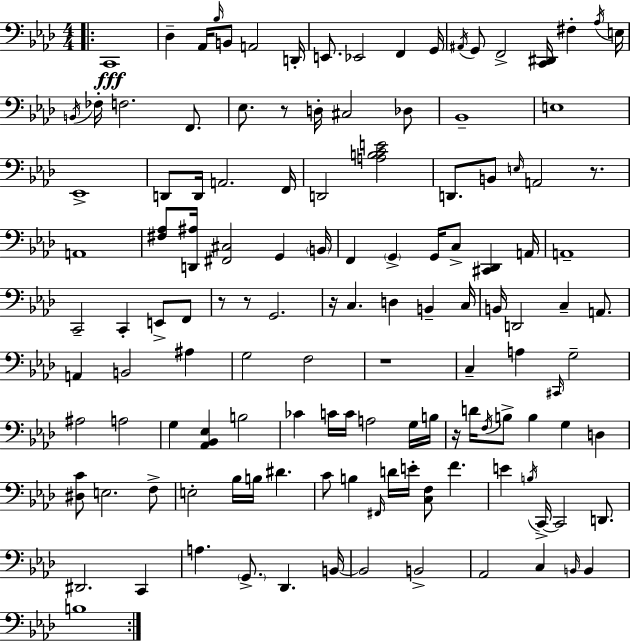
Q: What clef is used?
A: bass